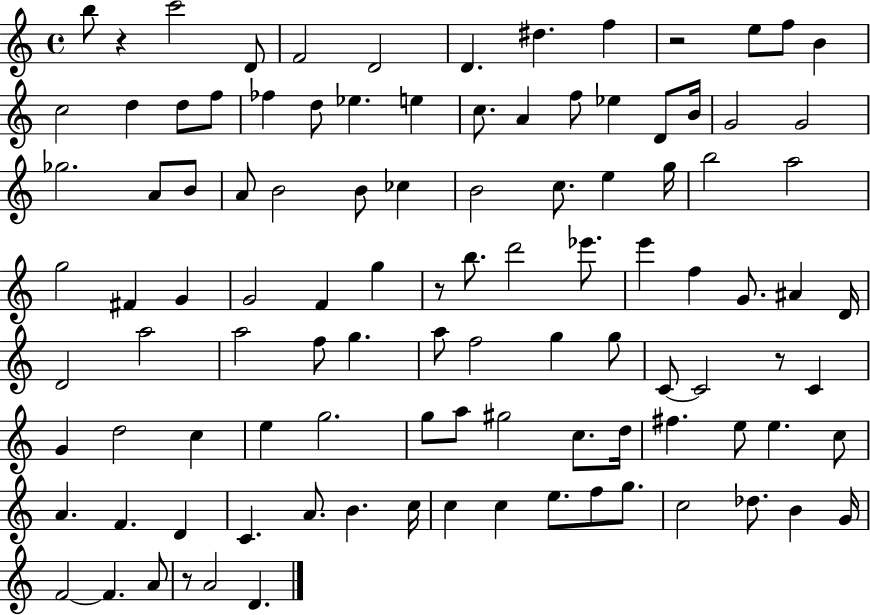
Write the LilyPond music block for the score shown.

{
  \clef treble
  \time 4/4
  \defaultTimeSignature
  \key c \major
  b''8 r4 c'''2 d'8 | f'2 d'2 | d'4. dis''4. f''4 | r2 e''8 f''8 b'4 | \break c''2 d''4 d''8 f''8 | fes''4 d''8 ees''4. e''4 | c''8. a'4 f''8 ees''4 d'8 b'16 | g'2 g'2 | \break ges''2. a'8 b'8 | a'8 b'2 b'8 ces''4 | b'2 c''8. e''4 g''16 | b''2 a''2 | \break g''2 fis'4 g'4 | g'2 f'4 g''4 | r8 b''8. d'''2 ees'''8. | e'''4 f''4 g'8. ais'4 d'16 | \break d'2 a''2 | a''2 f''8 g''4. | a''8 f''2 g''4 g''8 | c'8~ c'2 r8 c'4 | \break g'4 d''2 c''4 | e''4 g''2. | g''8 a''8 gis''2 c''8. d''16 | fis''4. e''8 e''4. c''8 | \break a'4. f'4. d'4 | c'4. a'8. b'4. c''16 | c''4 c''4 e''8. f''8 g''8. | c''2 des''8. b'4 g'16 | \break f'2~ f'4. a'8 | r8 a'2 d'4. | \bar "|."
}